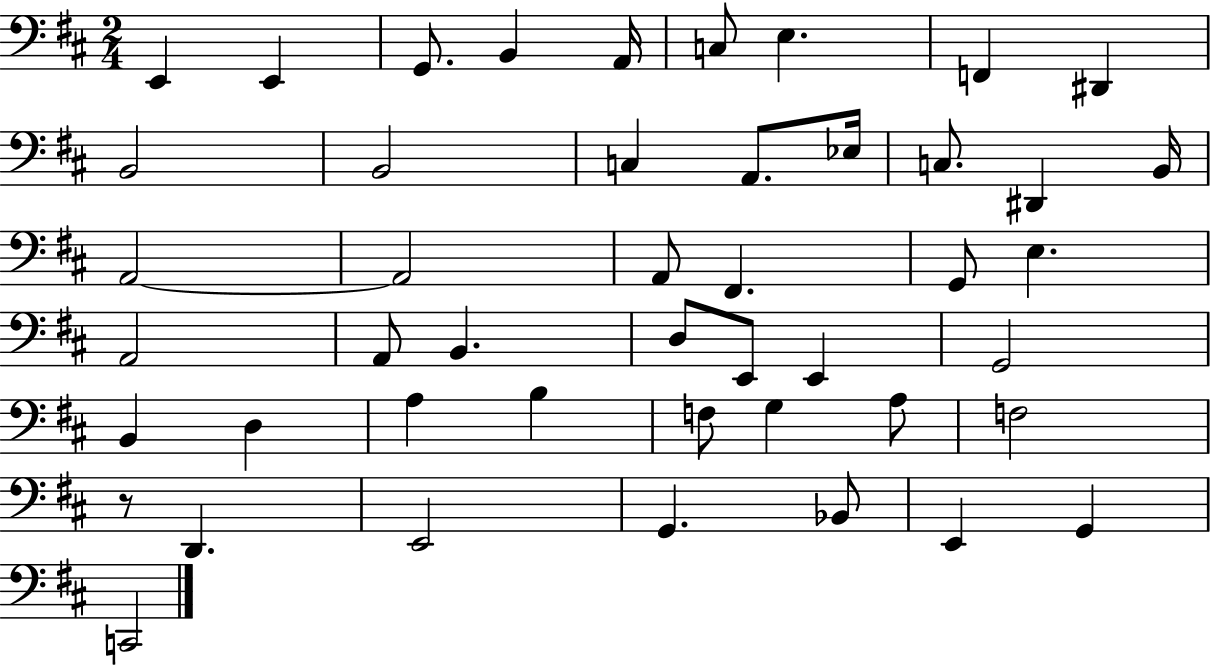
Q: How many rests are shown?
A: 1